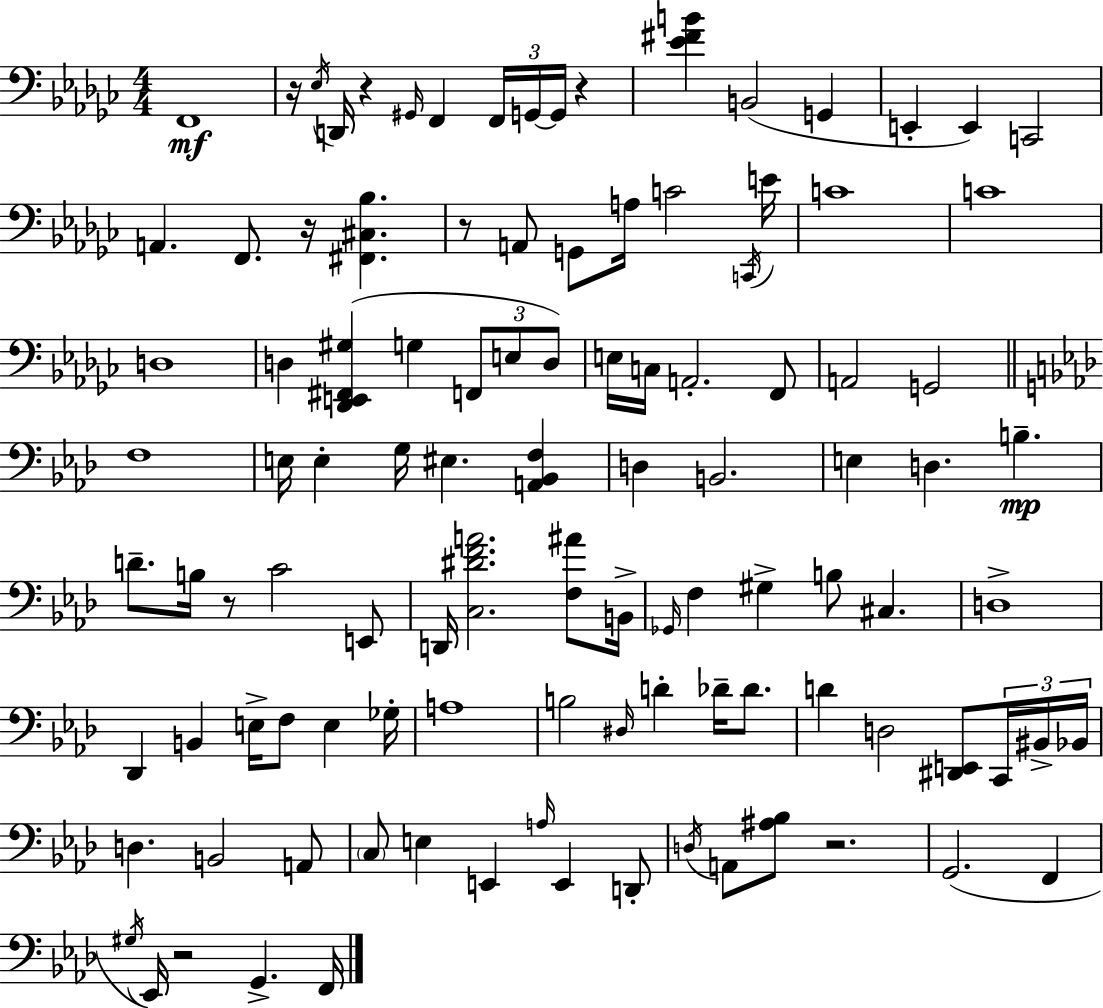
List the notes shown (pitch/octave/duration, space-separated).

F2/w R/s {Eb3/s} D2/s R/q {G#2/s} F2/q 3(F2/s G2/s G2/s) R/q [Eb4,F#4,B4]/q B2/h G2/q E2/q E2/q C2/h A2/q. F2/e. R/s [F#2,C#3,Bb3]/q. R/e A2/e G2/e A3/s C4/h {C2/s} E4/s C4/w C4/w D3/w D3/q [Db2,E2,F#2,G#3]/q G3/q 3(F2/e E3/e D3/e) E3/s C3/s A2/h. F2/e A2/h G2/h F3/w E3/s E3/q G3/s E#3/q. [A2,Bb2,F3]/q D3/q B2/h. E3/q D3/q. B3/q. D4/e. B3/s R/e C4/h E2/e D2/s [C3,D#4,F4,A4]/h. [F3,A#4]/e B2/s {Gb2/s} F3/q G#3/q B3/e C#3/q. D3/w Db2/q B2/q E3/s F3/e E3/q Gb3/s A3/w B3/h {D#3/s} D4/q Db4/s Db4/e. D4/q D3/h [D#2,E2]/e 3(C2/s B#2/s Bb2/s) D3/q. B2/h A2/e C3/e E3/q E2/q {A3/s} E2/q D2/e {D3/s} A2/e [A#3,Bb3]/e R/h. G2/h. F2/q {G#3/s} Eb2/s R/h G2/q. F2/s